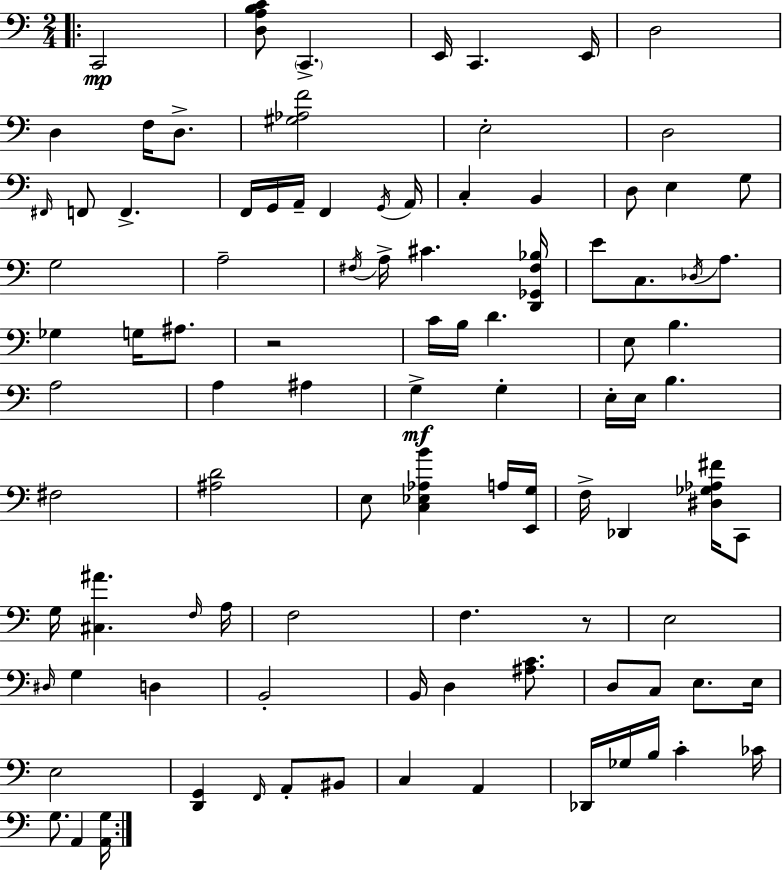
C2/h [D3,A3,B3,C4]/e C2/q. E2/s C2/q. E2/s D3/h D3/q F3/s D3/e. [G#3,Ab3,F4]/h E3/h D3/h {F#2/s} F2/e F2/q. F2/s G2/s A2/s F2/q {G2/s} A2/s C3/q B2/q D3/e E3/q G3/e G3/h A3/h {F#3/s} A3/s C#4/q. [D2,Gb2,F#3,Bb3]/s E4/e C3/e. {Db3/s} A3/e. Gb3/q G3/s A#3/e. R/h C4/s B3/s D4/q. E3/e B3/q. A3/h A3/q A#3/q G3/q G3/q E3/s E3/s B3/q. F#3/h [A#3,D4]/h E3/e [C3,Eb3,Ab3,B4]/q A3/s [E2,G3]/s F3/s Db2/q [D#3,Gb3,Ab3,F#4]/s C2/e G3/s [C#3,A#4]/q. {F3/s} A3/s F3/h F3/q. R/e E3/h {D#3/s} G3/q D3/q B2/h B2/s D3/q [A#3,C4]/e. D3/e C3/e E3/e. E3/s E3/h [D2,G2]/q {F2/s} A2/e B#2/e C3/q A2/q Db2/s Gb3/s B3/s C4/q Cb4/s G3/e. A2/q [A2,G3]/s